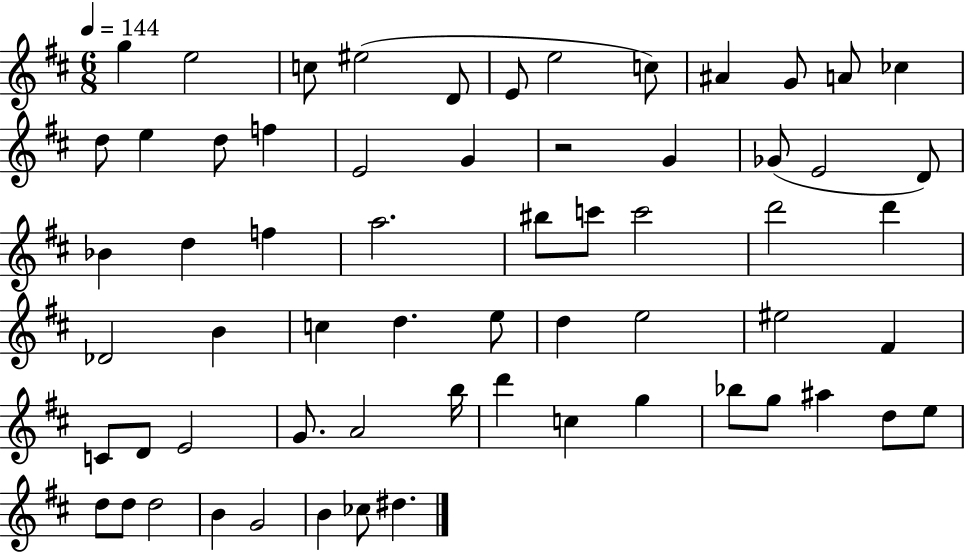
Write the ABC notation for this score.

X:1
T:
M:6/8
L:1/8
Q:1/4=144
K:D
g2 e4 | =c (^e4 D | E e4 =c) | ^A2 G =A _c2 |
d e2 d =f2 | E4 G2 | z4 G2 | (_G E4 D) |
_B2 d2 =f2 | a6 | ^b =c' =c'4 | d'4 d'2 |
_D4 B2 | =c2 d3 e | d2 e4 | ^e4 F2 |
=C D E4 | G3/2 A4 b/2 | d'2 =c2 g2 | _b g ^a2 d e |
d d d4 | B2 G4 | B2 _c ^d3 |]